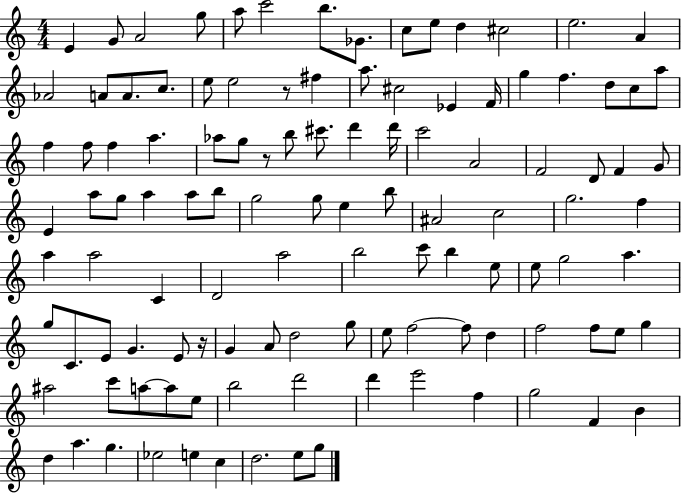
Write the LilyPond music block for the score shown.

{
  \clef treble
  \numericTimeSignature
  \time 4/4
  \key c \major
  e'4 g'8 a'2 g''8 | a''8 c'''2 b''8. ges'8. | c''8 e''8 d''4 cis''2 | e''2. a'4 | \break aes'2 a'8 a'8. c''8. | e''8 e''2 r8 fis''4 | a''8. cis''2 ees'4 f'16 | g''4 f''4. d''8 c''8 a''8 | \break f''4 f''8 f''4 a''4. | aes''8 g''8 r8 b''8 cis'''8. d'''4 d'''16 | c'''2 a'2 | f'2 d'8 f'4 g'8 | \break e'4 a''8 g''8 a''4 a''8 b''8 | g''2 g''8 e''4 b''8 | ais'2 c''2 | g''2. f''4 | \break a''4 a''2 c'4 | d'2 a''2 | b''2 c'''8 b''4 e''8 | e''8 g''2 a''4. | \break g''8 c'8. e'8 g'4. e'8 r16 | g'4 a'8 d''2 g''8 | e''8 f''2~ f''8 d''4 | f''2 f''8 e''8 g''4 | \break ais''2 c'''8 a''8~ a''8 e''8 | b''2 d'''2 | d'''4 e'''2 f''4 | g''2 f'4 b'4 | \break d''4 a''4. g''4. | ees''2 e''4 c''4 | d''2. e''8 g''8 | \bar "|."
}